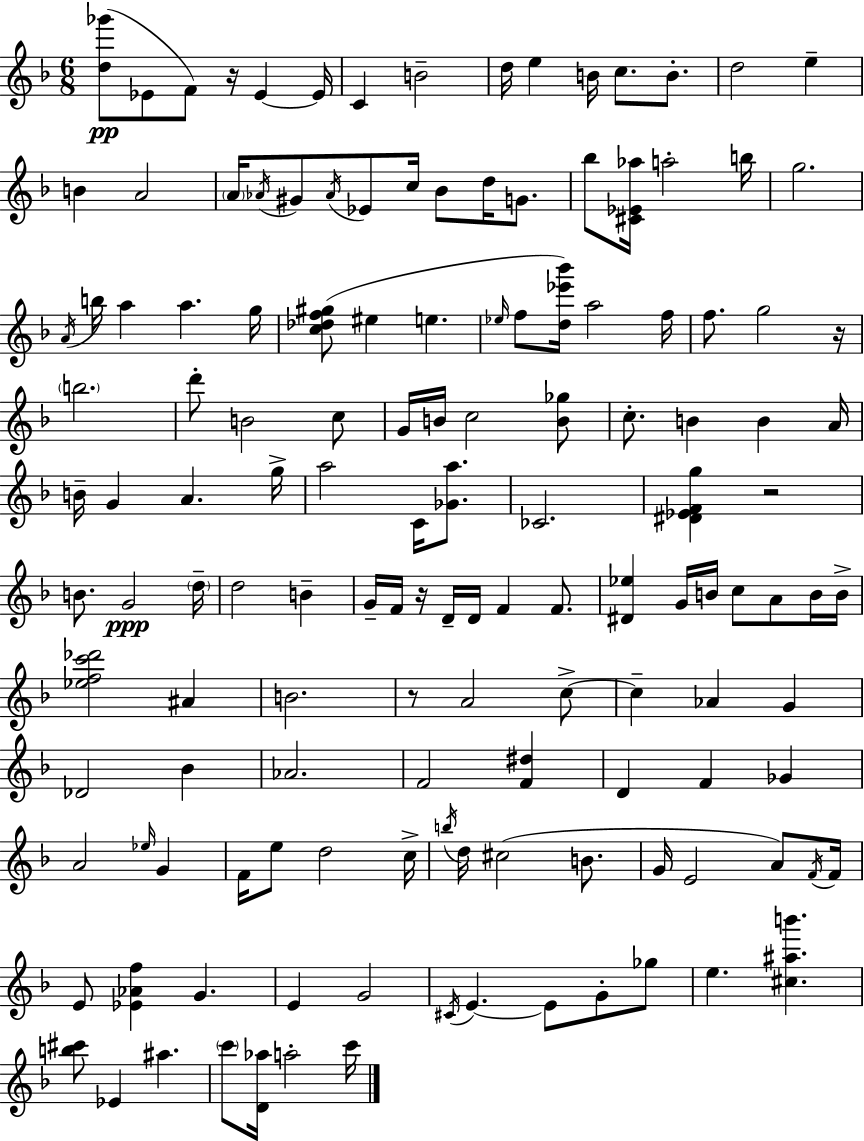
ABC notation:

X:1
T:
M:6/8
L:1/8
K:Dm
(!pp![d_g'] _E F) z/2 _E2- _E/2 | C2 !tenuto!=B4 | d/2 e2 =B/2 c3/2 .=B3/2 | d4 !tenuto!e2 |
=B2 A4 | A/2 {/_A/2} ^G {/_A/2} _E c/2 B d/2 =G3/2 | b [^C_E_a]/2 .=a4 =b/2 | g6 |
{/A/2} =b/2 a2 a3 g/2 | ([c_df^g] ^e2 =e3 | {_e/2} f [d_e'b']/2) a4 f/2 | f3/2 g4 z/2 |
=b6 | .d' =B4 c | G/2 =B/2 c4 [=B_g] | .c3/2 =B2 =B2 A/2 |
!tenuto!=B/2 G2 A3 !accent!g/2 | a4 C/2 [_Ga]3/2 | _C6 | [^D_EFg]2 z4 |
=B3/2 !ppp!G4 !tenuto!d/2 | d4 !tenuto!=B2 | !tenuto!G/2 F/2 z/2 !tenuto!D/2 D/2 F2 F3/2 | [^D_e]2 G/2 =B/2 c A =B/2 !accent!=B/2 |
[_efc'_d']4 ^A2 | =B6 | z A4 !accent!c- | !tenuto!c2 _A2 G2 |
_D4 B2 | _A6 | F4 [F^d]2 | D2 F2 _G2 |
A4 {_e/2} G2 | F/2 e d4 !accent!c/2 | {/=b/2} d/2 (^c4 =B3/2 | G/2 E4 A) {/F/2} F/2 |
E [_E_Af]2 G3 | E2 G4 | {/^C/2} E3- E .G _g | e3 [^c^a=b']3 |
[=b^c'] _E2 ^a3 | c' [D_a]/2 .=a4 c'/2 |]